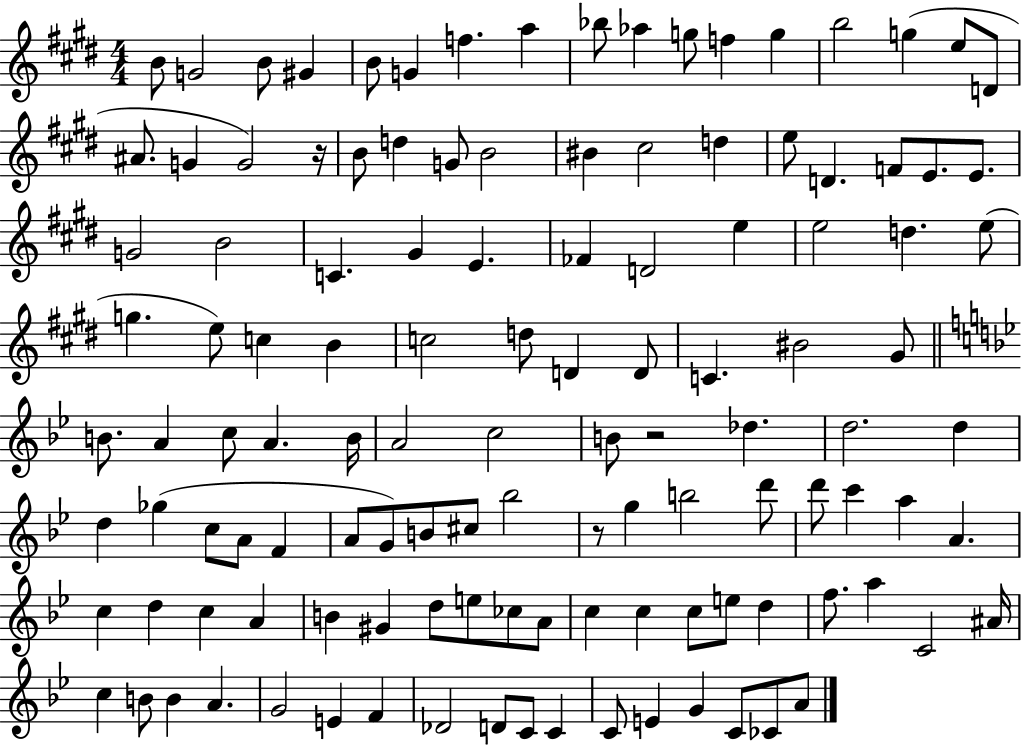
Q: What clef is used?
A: treble